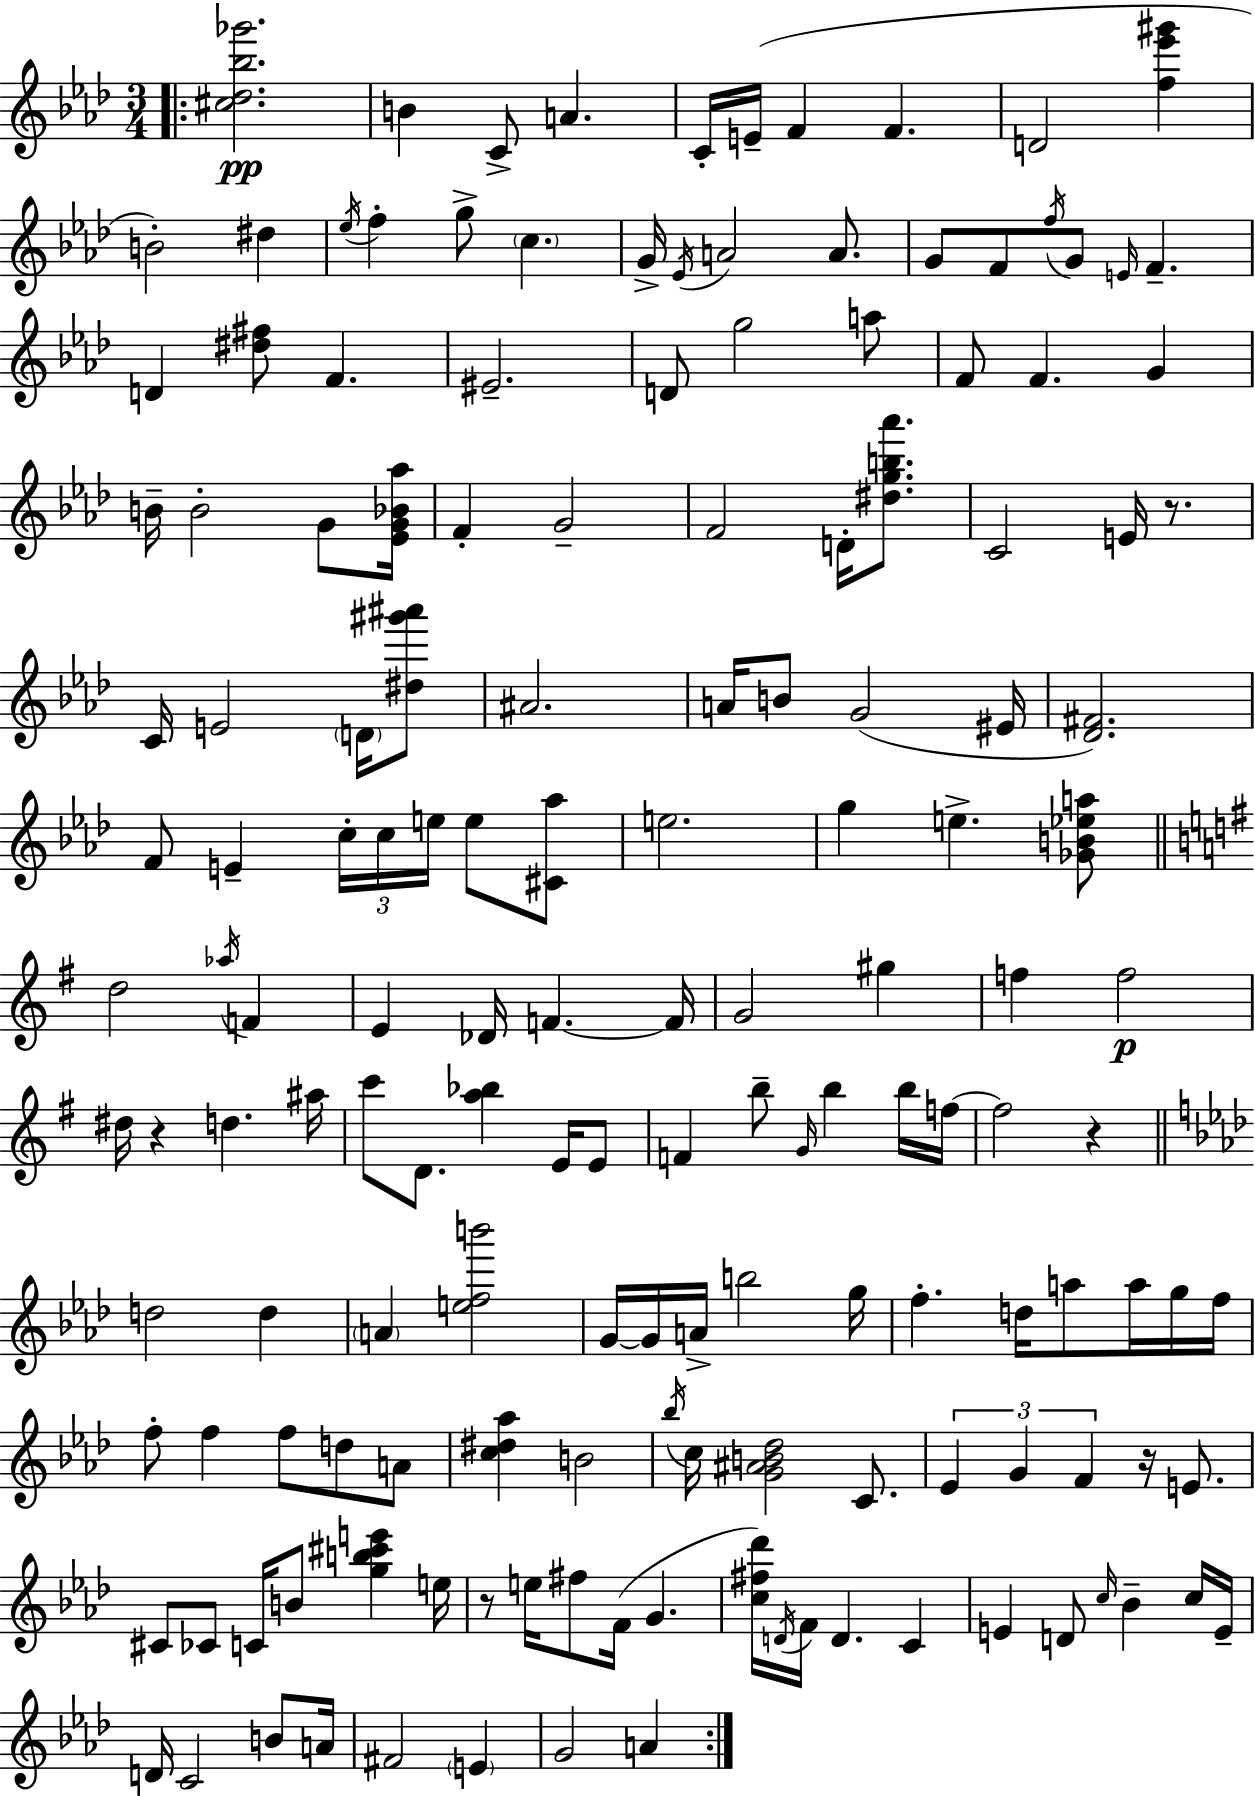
X:1
T:
M:3/4
L:1/8
K:Ab
|: !pp![^cdb_g']6 | =B2 !accent!C =A3 | .C/2 (!tenuto!=E/2 F2 F3 | =D4 [fe'^g']2 |
.=B4) ^d2 | {/e/2} .f2 !accent!g c3 | !accent!G/2 {/E/2} =A4 =A3/2 | G F {/f/2} G {=E/2} !tenuto!F3 |
=D2 [^d^f] =F3 | !tenuto!^E6 | =D g4 =a | F F3 G2 |
!tenuto!=B/2 .=B4 G [EG_Ba]/2 | .F2 !tenuto!G4 | F4 .=D/2 [^dg=ba']3/2 | C4 =E/2 z3/2 |
C/2 =E4 =D/2 [^d^g'^a'] | ^A6 | =A/2 =B (G4 ^E/2 | [D^F]6) |
F !tenuto!=E2 (3.c/2 c/2 =e/2 =e [^Ca] | =e6 | g2 !accent!=e3 [_G=B_e=a] ||
K:Em
d4 {/_a/2} =F2 | E2 _D/2 =F3- =F/2 | G4 ^g2 | =f2 !p!=f4 |
^d/2 z2 =d3 ^a/2 | c' D3/2 [a_b]2 E/2 E | =F2 !tenuto!b {G/2} b2 b/2 =f/2- | =f4 z2 ||
K:Ab
=d4 =d2 | =A2 [=ef=b']4 | G/2- G/2 !accent!=A/2 =b4 g/2 | .f3 =d/2 =a =a/2 g/2 f/2 |
.f f2 f =d =A | [c^da]2 =B4 | {/b/2} c/2 [G^A=Bd]4 C3/2 | (3E2 G2 F2 z/2 =E3/2 |
^C _C =C/2 =B [g=b^c'=e']2 =e/2 | z =e/2 ^f (=F/2 G3 | [c^fd']/2) {/=D/2} =F/2 =D3 C2 | =E2 =D {c/2} !tenuto!B2 c/2 !tenuto!=E/2 |
=D/2 C4 =B =A/2 | ^F4 =E2 | G4 =A2 :|